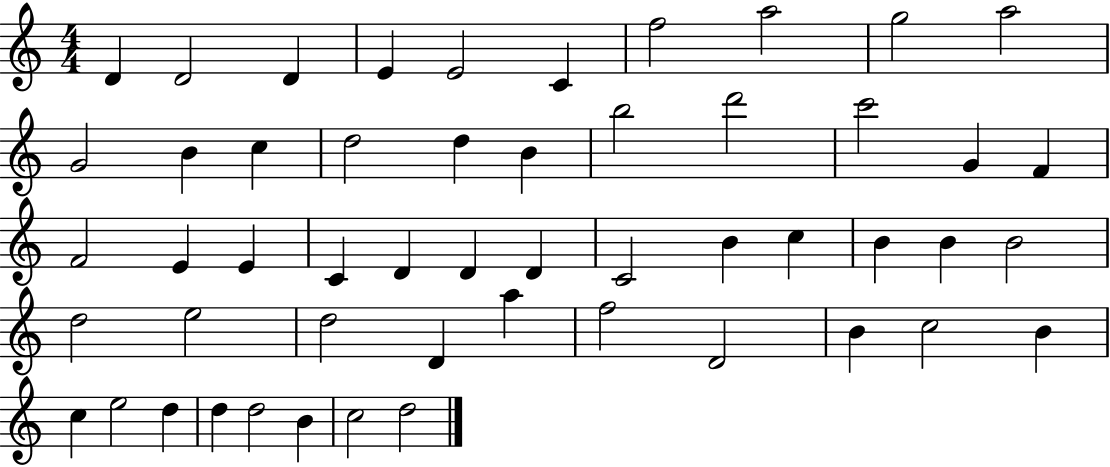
X:1
T:
M:4/4
L:1/8
K:C
D2 D4 D2 | E2 E4 C2 | f4 a4 | g4 a4 |
G4 B2 c2 | d4 d2 B2 | b4 d'4 | c'4 G2 F2 |
F4 E2 E2 | C2 D2 D2 D2 | C4 B2 c2 | B2 B2 B4 |
d4 e4 | d4 D2 a2 | f4 D4 | B2 c4 B2 |
c2 e4 d2 | d2 d4 B2 | c4 d4 |]